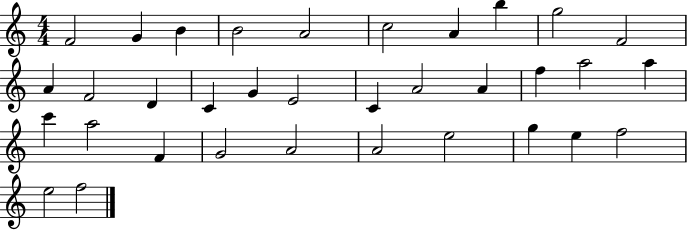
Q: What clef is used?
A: treble